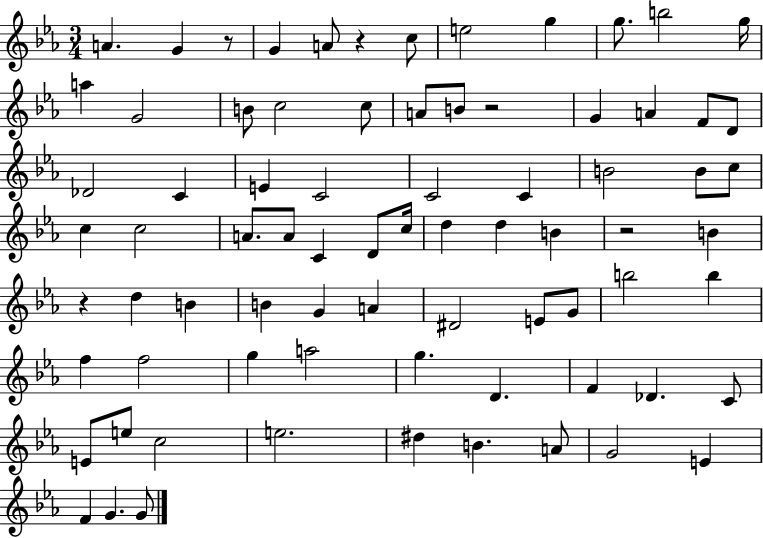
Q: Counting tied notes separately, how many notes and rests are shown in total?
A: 77